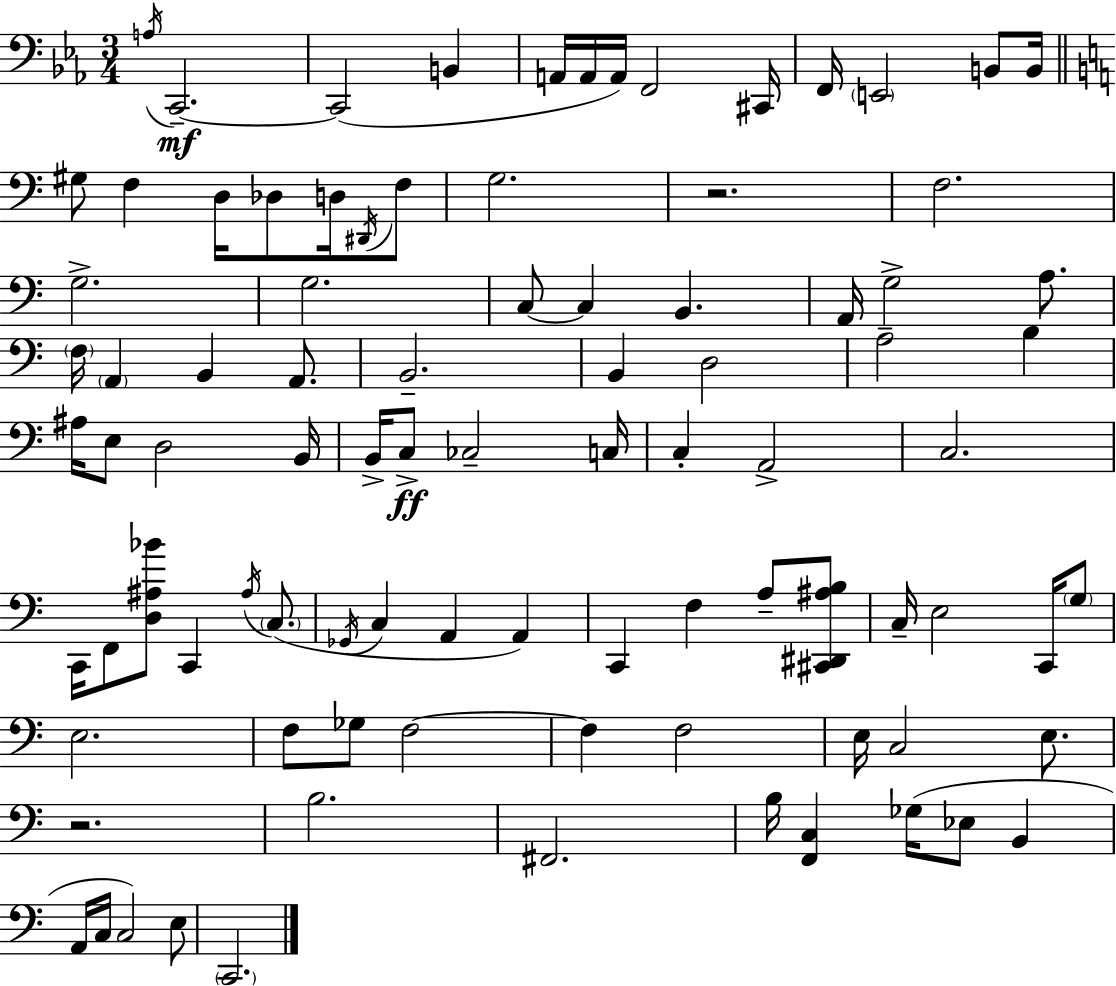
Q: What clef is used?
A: bass